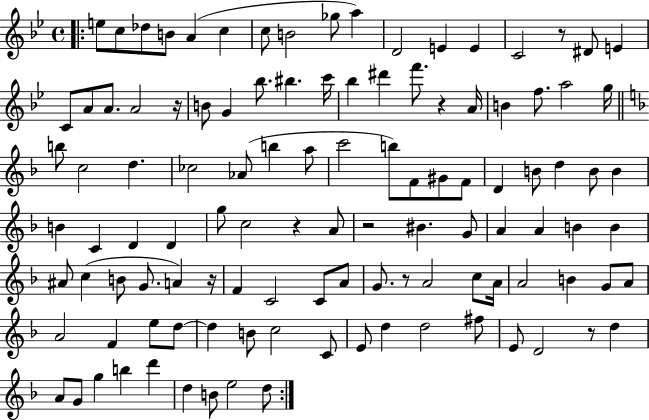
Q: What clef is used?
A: treble